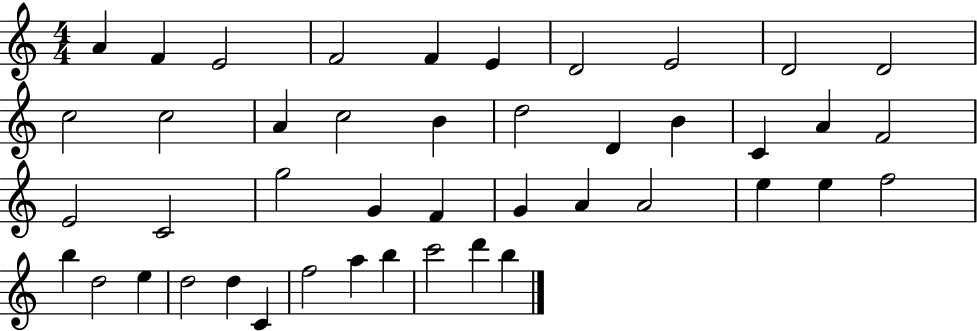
A4/q F4/q E4/h F4/h F4/q E4/q D4/h E4/h D4/h D4/h C5/h C5/h A4/q C5/h B4/q D5/h D4/q B4/q C4/q A4/q F4/h E4/h C4/h G5/h G4/q F4/q G4/q A4/q A4/h E5/q E5/q F5/h B5/q D5/h E5/q D5/h D5/q C4/q F5/h A5/q B5/q C6/h D6/q B5/q